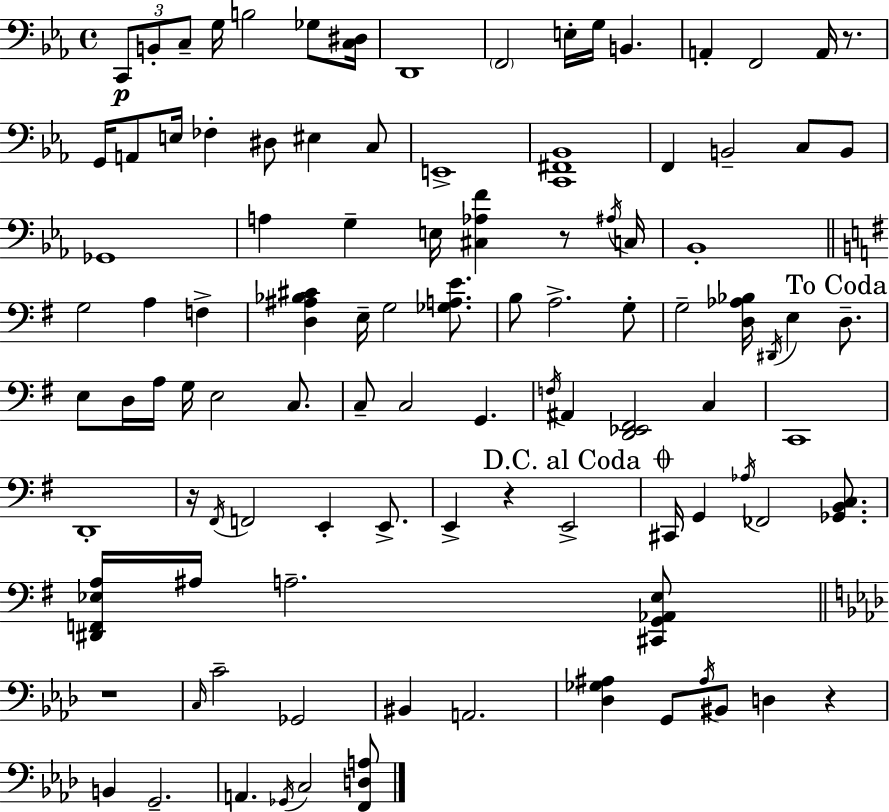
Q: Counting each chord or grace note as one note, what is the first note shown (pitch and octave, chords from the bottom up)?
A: C2